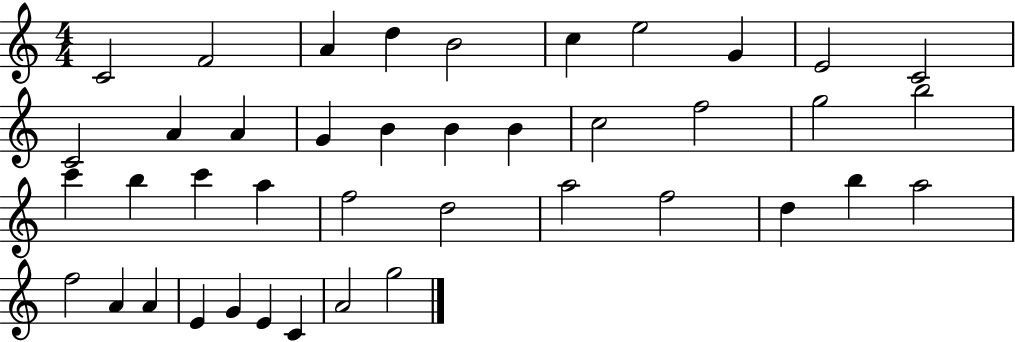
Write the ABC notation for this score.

X:1
T:
M:4/4
L:1/8
K:C
C4 F4 | A2 d2 B4 | c2 e4 G2 | E4 C4 |
C4 A2 A2 | G2 B2 B2 B2 | c4 f4 | g4 b4 |
c'2 b2 c'2 a2 | f4 d4 | a4 f4 | d2 b2 a4 |
f4 A2 A2 | E2 G2 E2 C2 | A4 g4 |]